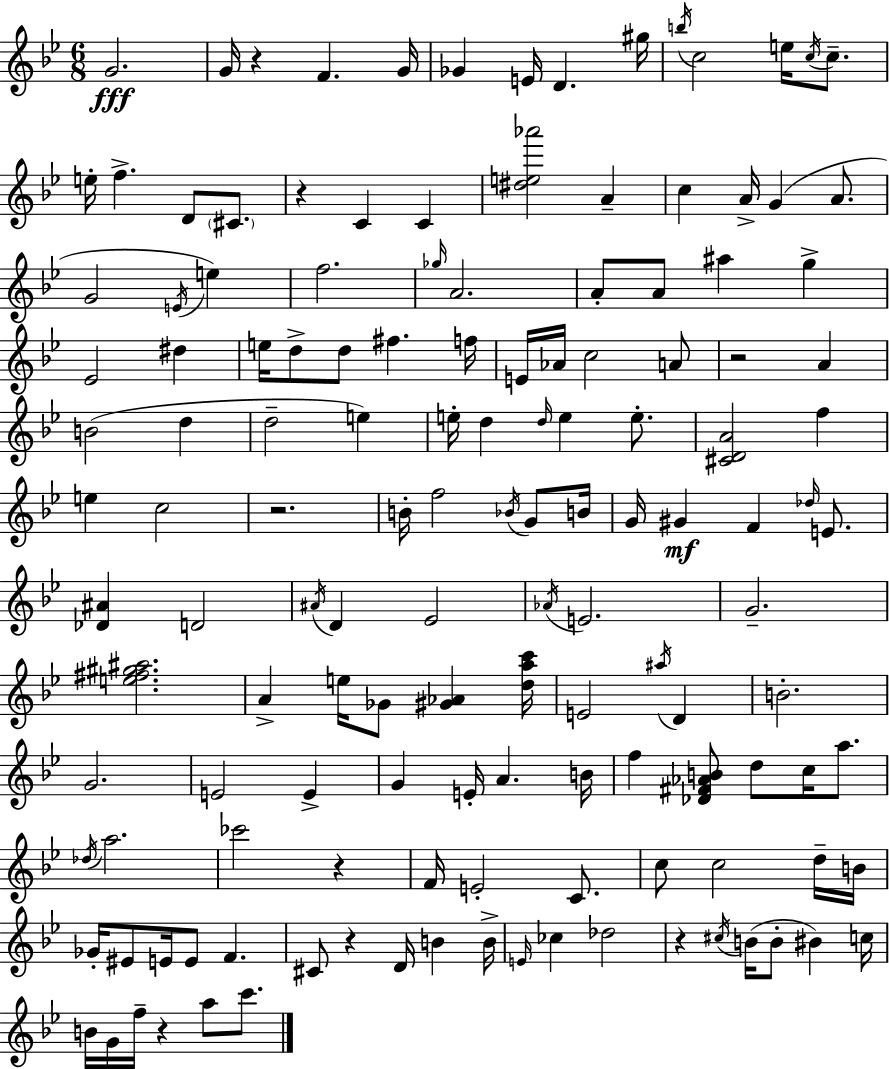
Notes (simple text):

G4/h. G4/s R/q F4/q. G4/s Gb4/q E4/s D4/q. G#5/s {B5/s} C5/h E5/s {C5/s} C5/e. E5/s F5/q. D4/e C#4/e. R/q C4/q C4/q [D#5,E5,Ab6]/h A4/q C5/q A4/s G4/q A4/e. G4/h {E4/s} E5/q F5/h. {Gb5/s} A4/h. A4/e A4/e A#5/q G5/q Eb4/h D#5/q E5/s D5/e D5/e F#5/q. F5/s E4/s Ab4/s C5/h A4/e R/h A4/q B4/h D5/q D5/h E5/q E5/s D5/q {D5/s} E5/q E5/e. [C#4,D4,A4]/h F5/q E5/q C5/h R/h. B4/s F5/h {Bb4/s} G4/e B4/s G4/s G#4/q F4/q {Db5/s} E4/e. [Db4,A#4]/q D4/h {A#4/s} D4/q Eb4/h {Ab4/s} E4/h. G4/h. [E5,F#5,G#5,A#5]/h. A4/q E5/s Gb4/e [G#4,Ab4]/q [D5,A5,C6]/s E4/h {A#5/s} D4/q B4/h. G4/h. E4/h E4/q G4/q E4/s A4/q. B4/s F5/q [Db4,F#4,Ab4,B4]/e D5/e C5/s A5/e. {Db5/s} A5/h. Cb6/h R/q F4/s E4/h C4/e. C5/e C5/h D5/s B4/s Gb4/s E#4/e E4/s E4/e F4/q. C#4/e R/q D4/s B4/q B4/s {E4/s} Cb5/q Db5/h R/q {C#5/s} B4/s B4/e B#4/q C5/s B4/s G4/s F5/s R/q A5/e C6/e.